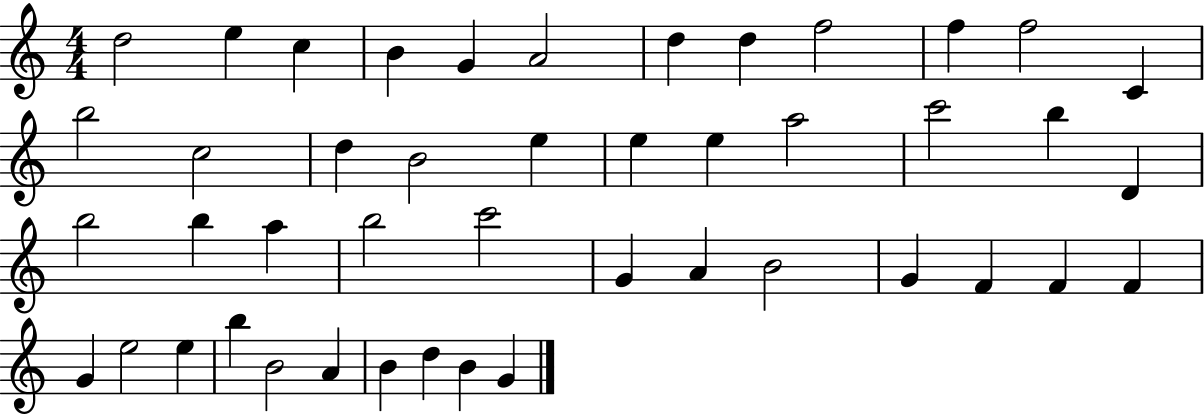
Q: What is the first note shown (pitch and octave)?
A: D5